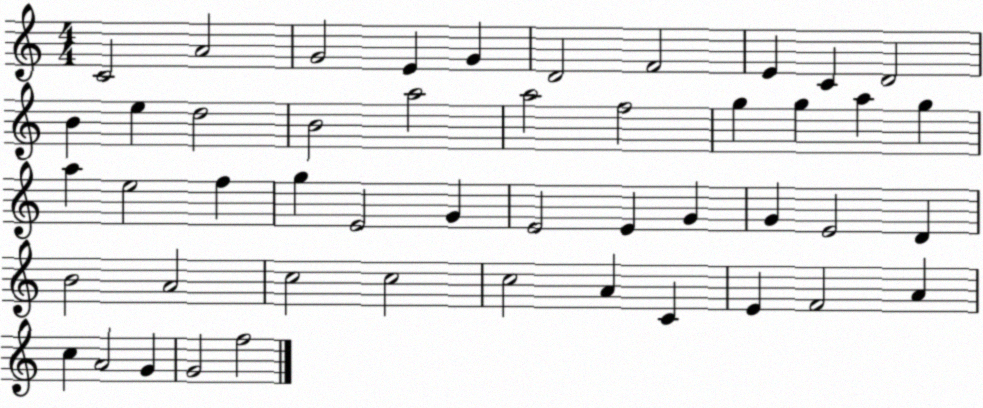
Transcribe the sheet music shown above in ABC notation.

X:1
T:
M:4/4
L:1/8
K:C
C4 A4 | G4 E2 G2 | D4 F4 | E2 C2 D4 |
B2 e2 d4 | B4 a4 | a4 f4 | g2 g2 a2 g2 |
a2 e4 f2 | g2 E4 G2 | E4 E2 G2 | G2 E4 D2 |
B4 A4 | c4 c4 | c4 A2 C2 | E2 F4 A2 |
c2 A4 G2 | G4 f4 |]